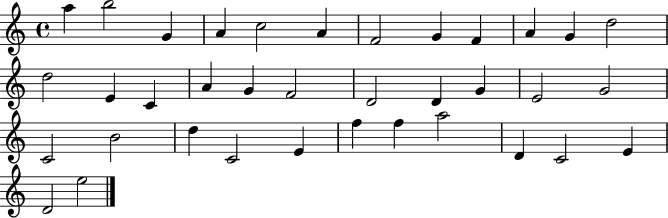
{
  \clef treble
  \time 4/4
  \defaultTimeSignature
  \key c \major
  a''4 b''2 g'4 | a'4 c''2 a'4 | f'2 g'4 f'4 | a'4 g'4 d''2 | \break d''2 e'4 c'4 | a'4 g'4 f'2 | d'2 d'4 g'4 | e'2 g'2 | \break c'2 b'2 | d''4 c'2 e'4 | f''4 f''4 a''2 | d'4 c'2 e'4 | \break d'2 e''2 | \bar "|."
}